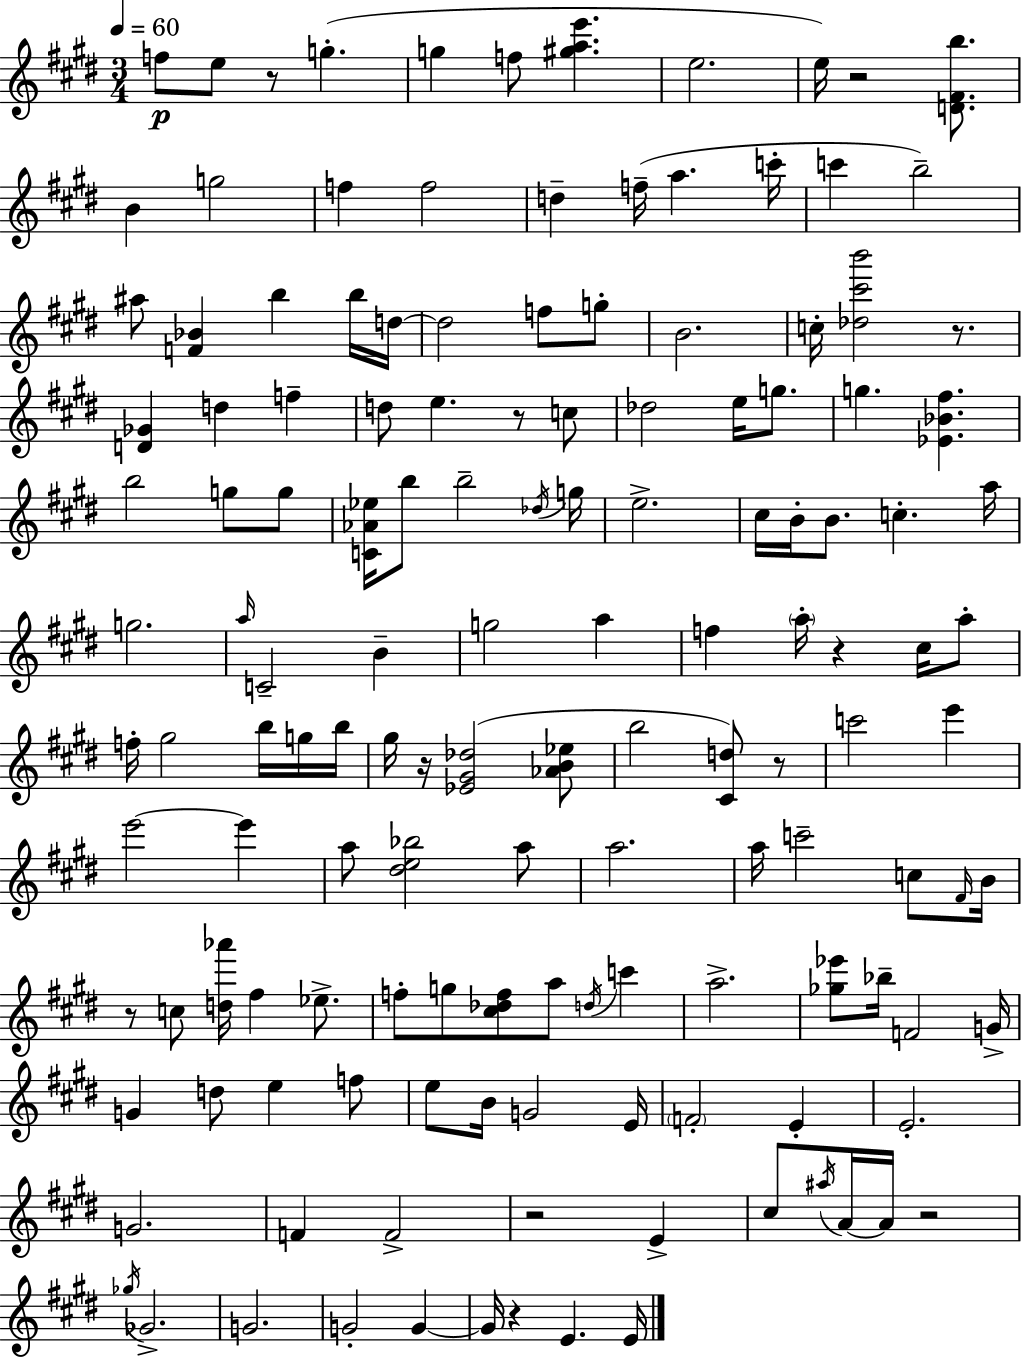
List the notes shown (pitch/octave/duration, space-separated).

F5/e E5/e R/e G5/q. G5/q F5/e [G#5,A5,E6]/q. E5/h. E5/s R/h [D4,F#4,B5]/e. B4/q G5/h F5/q F5/h D5/q F5/s A5/q. C6/s C6/q B5/h A#5/e [F4,Bb4]/q B5/q B5/s D5/s D5/h F5/e G5/e B4/h. C5/s [Db5,C#6,B6]/h R/e. [D4,Gb4]/q D5/q F5/q D5/e E5/q. R/e C5/e Db5/h E5/s G5/e. G5/q. [Eb4,Bb4,F#5]/q. B5/h G5/e G5/e [C4,Ab4,Eb5]/s B5/e B5/h {Db5/s} G5/s E5/h. C#5/s B4/s B4/e. C5/q. A5/s G5/h. {A5/s} C4/h B4/q G5/h A5/q F5/q A5/s R/q C#5/s A5/e F5/s G#5/h B5/s G5/s B5/s G#5/s R/s [Eb4,G#4,Db5]/h [Ab4,B4,Eb5]/e B5/h [C#4,D5]/e R/e C6/h E6/q E6/h E6/q A5/e [D#5,E5,Bb5]/h A5/e A5/h. A5/s C6/h C5/e {F#4/s} B4/s R/e C5/e [D5,Ab6]/s F#5/q Eb5/e. F5/e G5/e [C#5,Db5,F5]/e A5/e {D5/s} C6/q A5/h. [Gb5,Eb6]/e Bb5/s F4/h G4/s G4/q D5/e E5/q F5/e E5/e B4/s G4/h E4/s F4/h E4/q E4/h. G4/h. F4/q F4/h R/h E4/q C#5/e {A#5/s} A4/s A4/s R/h {Gb5/s} Gb4/h. G4/h. G4/h G4/q G4/s R/q E4/q. E4/s